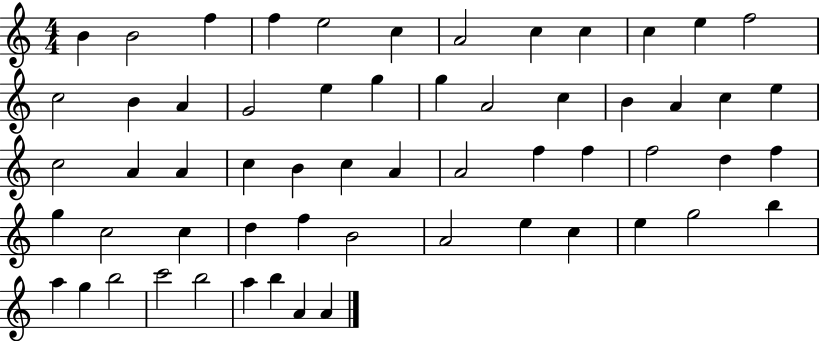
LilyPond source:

{
  \clef treble
  \numericTimeSignature
  \time 4/4
  \key c \major
  b'4 b'2 f''4 | f''4 e''2 c''4 | a'2 c''4 c''4 | c''4 e''4 f''2 | \break c''2 b'4 a'4 | g'2 e''4 g''4 | g''4 a'2 c''4 | b'4 a'4 c''4 e''4 | \break c''2 a'4 a'4 | c''4 b'4 c''4 a'4 | a'2 f''4 f''4 | f''2 d''4 f''4 | \break g''4 c''2 c''4 | d''4 f''4 b'2 | a'2 e''4 c''4 | e''4 g''2 b''4 | \break a''4 g''4 b''2 | c'''2 b''2 | a''4 b''4 a'4 a'4 | \bar "|."
}